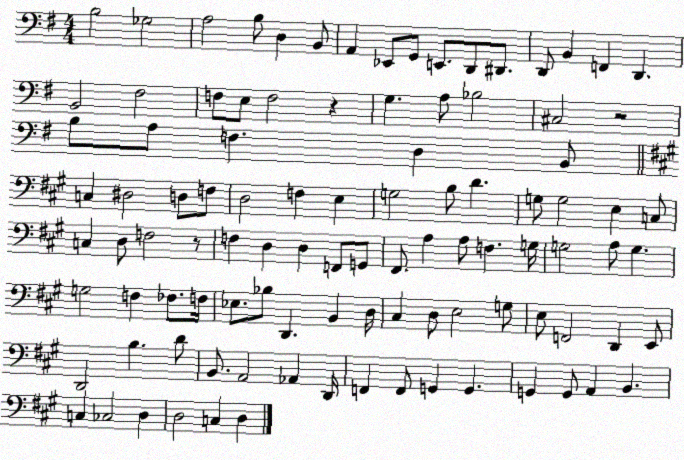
X:1
T:
M:4/4
L:1/8
K:G clef=bass
B,4 _G,4 | A,4 B, D,2 B,, | A,,2 _E,, G,, =E,,3/2 D,, ^D,,3/2 | D,, B,,2 =F,,2 D,,3 |
B,,4 F,4 | =F, E, =F,4 z2 | G,3 A, _B,4 | ^C,4 z4 |
B, A, =F,3 D,2 B,, ||
K:A clef=bass
=C,2 ^D,4 =D, =F, | D,4 =F,2 E,2 | =G,4 B, D3 | =G, =G,4 E,2 =C, |
=C,2 D, =F,4 z | =F,2 D,2 D,2 =F,, =G,, | F,,3/2 A,2 A, =F,3 =G,/2 | =G,4 A, =G,3 |
=G,4 =F,2 _F,3/2 =F,/2 | _E,3/2 _B, D,,3 =B,,2 D,/2 | C,2 D, E,4 =G, | E, =F,,4 D,,2 E,, |
D,,4 B,3 D | B,,3/2 A,,4 _A,,2 D,,/2 | =F,,2 =F,, =G,,2 =G,,3 | =G,,2 =G,, A,,2 B,,3 |
=C,2 _C,4 D,2 | D,4 =C,2 D,2 |]